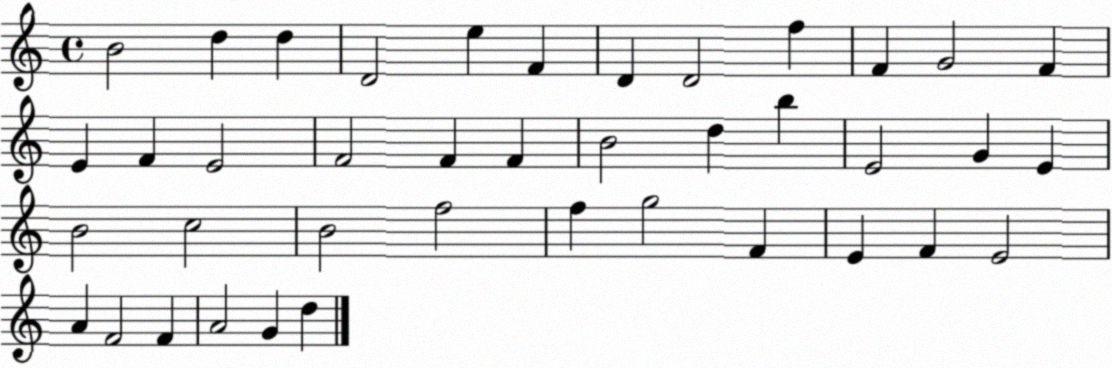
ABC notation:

X:1
T:
M:C
L:1/8
K:C
B4 d2 d2 | D4 e2 F2 | D2 D4 f2 | F2 G4 F2 |
E2 F2 E4 | F4 F2 F2 | B4 d2 b2 | E4 G2 E2 |
B4 c4 | B4 f4 | f2 g4 F2 | E2 F2 E4 |
A2 F4 F2 | A4 G2 d2 |]